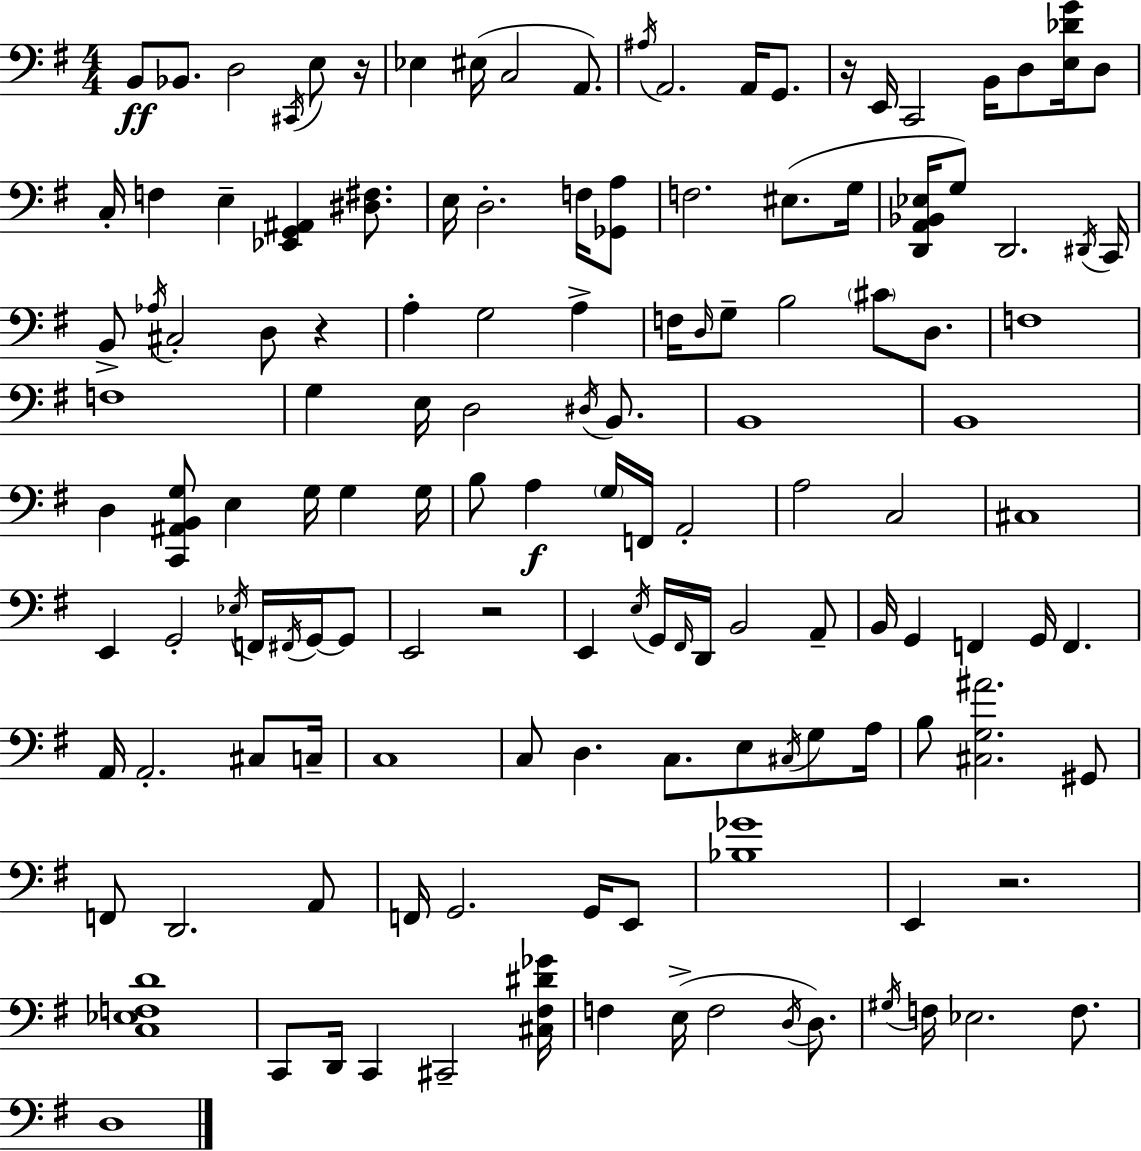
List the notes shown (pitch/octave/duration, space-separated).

B2/e Bb2/e. D3/h {C#2/s} E3/e R/s Eb3/q E#3/s C3/h A2/e. {A#3/s} A2/h. A2/s G2/e. R/s E2/s C2/h B2/s D3/e [E3,Db4,G4]/s D3/e C3/s F3/q E3/q [Eb2,G2,A#2]/q [D#3,F#3]/e. E3/s D3/h. F3/s [Gb2,A3]/e F3/h. E#3/e. G3/s [D2,A2,Bb2,Eb3]/s G3/e D2/h. {D#2/s} C2/s B2/e {Ab3/s} C#3/h D3/e R/q A3/q G3/h A3/q F3/s {D3/s} G3/e B3/h C#4/e D3/e. F3/w F3/w G3/q E3/s D3/h {D#3/s} B2/e. B2/w B2/w D3/q [C2,A#2,B2,G3]/e E3/q G3/s G3/q G3/s B3/e A3/q G3/s F2/s A2/h A3/h C3/h C#3/w E2/q G2/h {Eb3/s} F2/s {F#2/s} G2/s G2/e E2/h R/h E2/q {E3/s} G2/s {F#2/s} D2/s B2/h A2/e B2/s G2/q F2/q G2/s F2/q. A2/s A2/h. C#3/e C3/s C3/w C3/e D3/q. C3/e. E3/e {C#3/s} G3/e A3/s B3/e [C#3,G3,A#4]/h. G#2/e F2/e D2/h. A2/e F2/s G2/h. G2/s E2/e [Bb3,Gb4]/w E2/q R/h. [C3,Eb3,F3,D4]/w C2/e D2/s C2/q C#2/h [C#3,F#3,D#4,Gb4]/s F3/q E3/s F3/h {D3/s} D3/e. {G#3/s} F3/s Eb3/h. F3/e. D3/w